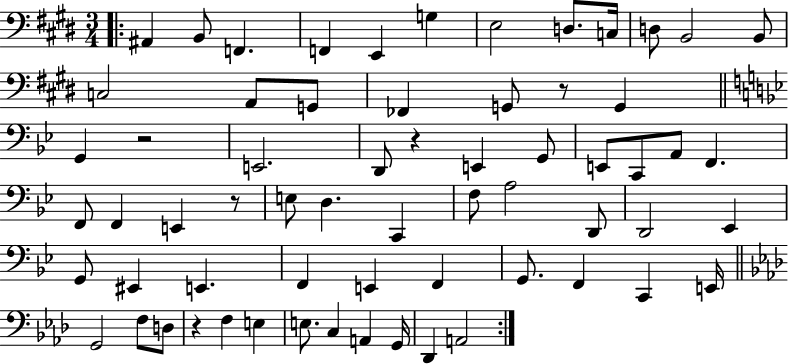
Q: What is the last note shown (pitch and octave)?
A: A2